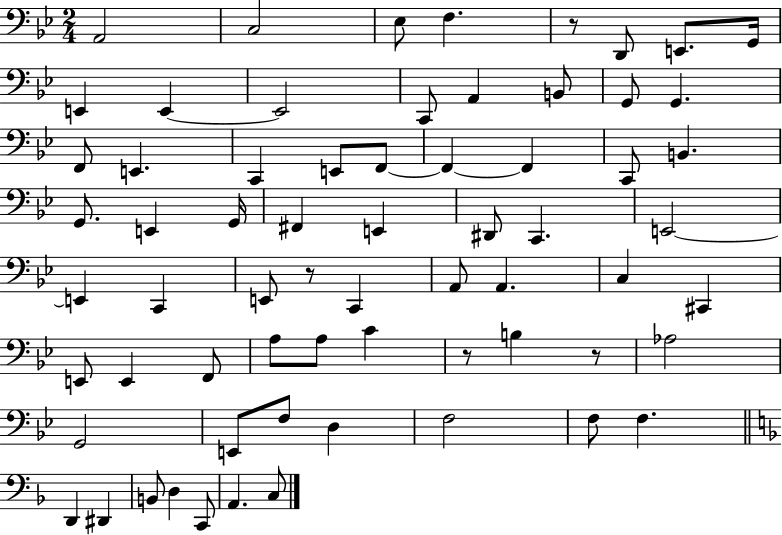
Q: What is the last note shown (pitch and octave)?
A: C3